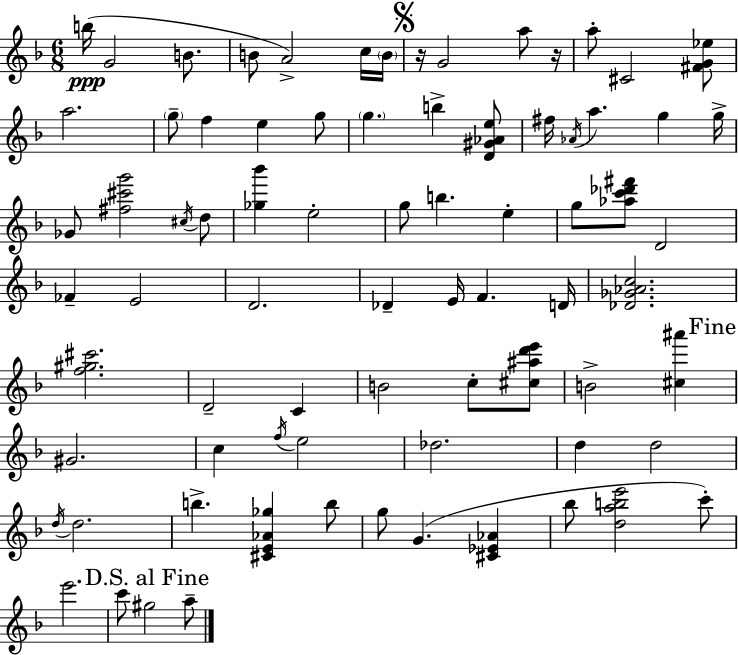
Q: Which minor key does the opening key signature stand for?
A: D minor